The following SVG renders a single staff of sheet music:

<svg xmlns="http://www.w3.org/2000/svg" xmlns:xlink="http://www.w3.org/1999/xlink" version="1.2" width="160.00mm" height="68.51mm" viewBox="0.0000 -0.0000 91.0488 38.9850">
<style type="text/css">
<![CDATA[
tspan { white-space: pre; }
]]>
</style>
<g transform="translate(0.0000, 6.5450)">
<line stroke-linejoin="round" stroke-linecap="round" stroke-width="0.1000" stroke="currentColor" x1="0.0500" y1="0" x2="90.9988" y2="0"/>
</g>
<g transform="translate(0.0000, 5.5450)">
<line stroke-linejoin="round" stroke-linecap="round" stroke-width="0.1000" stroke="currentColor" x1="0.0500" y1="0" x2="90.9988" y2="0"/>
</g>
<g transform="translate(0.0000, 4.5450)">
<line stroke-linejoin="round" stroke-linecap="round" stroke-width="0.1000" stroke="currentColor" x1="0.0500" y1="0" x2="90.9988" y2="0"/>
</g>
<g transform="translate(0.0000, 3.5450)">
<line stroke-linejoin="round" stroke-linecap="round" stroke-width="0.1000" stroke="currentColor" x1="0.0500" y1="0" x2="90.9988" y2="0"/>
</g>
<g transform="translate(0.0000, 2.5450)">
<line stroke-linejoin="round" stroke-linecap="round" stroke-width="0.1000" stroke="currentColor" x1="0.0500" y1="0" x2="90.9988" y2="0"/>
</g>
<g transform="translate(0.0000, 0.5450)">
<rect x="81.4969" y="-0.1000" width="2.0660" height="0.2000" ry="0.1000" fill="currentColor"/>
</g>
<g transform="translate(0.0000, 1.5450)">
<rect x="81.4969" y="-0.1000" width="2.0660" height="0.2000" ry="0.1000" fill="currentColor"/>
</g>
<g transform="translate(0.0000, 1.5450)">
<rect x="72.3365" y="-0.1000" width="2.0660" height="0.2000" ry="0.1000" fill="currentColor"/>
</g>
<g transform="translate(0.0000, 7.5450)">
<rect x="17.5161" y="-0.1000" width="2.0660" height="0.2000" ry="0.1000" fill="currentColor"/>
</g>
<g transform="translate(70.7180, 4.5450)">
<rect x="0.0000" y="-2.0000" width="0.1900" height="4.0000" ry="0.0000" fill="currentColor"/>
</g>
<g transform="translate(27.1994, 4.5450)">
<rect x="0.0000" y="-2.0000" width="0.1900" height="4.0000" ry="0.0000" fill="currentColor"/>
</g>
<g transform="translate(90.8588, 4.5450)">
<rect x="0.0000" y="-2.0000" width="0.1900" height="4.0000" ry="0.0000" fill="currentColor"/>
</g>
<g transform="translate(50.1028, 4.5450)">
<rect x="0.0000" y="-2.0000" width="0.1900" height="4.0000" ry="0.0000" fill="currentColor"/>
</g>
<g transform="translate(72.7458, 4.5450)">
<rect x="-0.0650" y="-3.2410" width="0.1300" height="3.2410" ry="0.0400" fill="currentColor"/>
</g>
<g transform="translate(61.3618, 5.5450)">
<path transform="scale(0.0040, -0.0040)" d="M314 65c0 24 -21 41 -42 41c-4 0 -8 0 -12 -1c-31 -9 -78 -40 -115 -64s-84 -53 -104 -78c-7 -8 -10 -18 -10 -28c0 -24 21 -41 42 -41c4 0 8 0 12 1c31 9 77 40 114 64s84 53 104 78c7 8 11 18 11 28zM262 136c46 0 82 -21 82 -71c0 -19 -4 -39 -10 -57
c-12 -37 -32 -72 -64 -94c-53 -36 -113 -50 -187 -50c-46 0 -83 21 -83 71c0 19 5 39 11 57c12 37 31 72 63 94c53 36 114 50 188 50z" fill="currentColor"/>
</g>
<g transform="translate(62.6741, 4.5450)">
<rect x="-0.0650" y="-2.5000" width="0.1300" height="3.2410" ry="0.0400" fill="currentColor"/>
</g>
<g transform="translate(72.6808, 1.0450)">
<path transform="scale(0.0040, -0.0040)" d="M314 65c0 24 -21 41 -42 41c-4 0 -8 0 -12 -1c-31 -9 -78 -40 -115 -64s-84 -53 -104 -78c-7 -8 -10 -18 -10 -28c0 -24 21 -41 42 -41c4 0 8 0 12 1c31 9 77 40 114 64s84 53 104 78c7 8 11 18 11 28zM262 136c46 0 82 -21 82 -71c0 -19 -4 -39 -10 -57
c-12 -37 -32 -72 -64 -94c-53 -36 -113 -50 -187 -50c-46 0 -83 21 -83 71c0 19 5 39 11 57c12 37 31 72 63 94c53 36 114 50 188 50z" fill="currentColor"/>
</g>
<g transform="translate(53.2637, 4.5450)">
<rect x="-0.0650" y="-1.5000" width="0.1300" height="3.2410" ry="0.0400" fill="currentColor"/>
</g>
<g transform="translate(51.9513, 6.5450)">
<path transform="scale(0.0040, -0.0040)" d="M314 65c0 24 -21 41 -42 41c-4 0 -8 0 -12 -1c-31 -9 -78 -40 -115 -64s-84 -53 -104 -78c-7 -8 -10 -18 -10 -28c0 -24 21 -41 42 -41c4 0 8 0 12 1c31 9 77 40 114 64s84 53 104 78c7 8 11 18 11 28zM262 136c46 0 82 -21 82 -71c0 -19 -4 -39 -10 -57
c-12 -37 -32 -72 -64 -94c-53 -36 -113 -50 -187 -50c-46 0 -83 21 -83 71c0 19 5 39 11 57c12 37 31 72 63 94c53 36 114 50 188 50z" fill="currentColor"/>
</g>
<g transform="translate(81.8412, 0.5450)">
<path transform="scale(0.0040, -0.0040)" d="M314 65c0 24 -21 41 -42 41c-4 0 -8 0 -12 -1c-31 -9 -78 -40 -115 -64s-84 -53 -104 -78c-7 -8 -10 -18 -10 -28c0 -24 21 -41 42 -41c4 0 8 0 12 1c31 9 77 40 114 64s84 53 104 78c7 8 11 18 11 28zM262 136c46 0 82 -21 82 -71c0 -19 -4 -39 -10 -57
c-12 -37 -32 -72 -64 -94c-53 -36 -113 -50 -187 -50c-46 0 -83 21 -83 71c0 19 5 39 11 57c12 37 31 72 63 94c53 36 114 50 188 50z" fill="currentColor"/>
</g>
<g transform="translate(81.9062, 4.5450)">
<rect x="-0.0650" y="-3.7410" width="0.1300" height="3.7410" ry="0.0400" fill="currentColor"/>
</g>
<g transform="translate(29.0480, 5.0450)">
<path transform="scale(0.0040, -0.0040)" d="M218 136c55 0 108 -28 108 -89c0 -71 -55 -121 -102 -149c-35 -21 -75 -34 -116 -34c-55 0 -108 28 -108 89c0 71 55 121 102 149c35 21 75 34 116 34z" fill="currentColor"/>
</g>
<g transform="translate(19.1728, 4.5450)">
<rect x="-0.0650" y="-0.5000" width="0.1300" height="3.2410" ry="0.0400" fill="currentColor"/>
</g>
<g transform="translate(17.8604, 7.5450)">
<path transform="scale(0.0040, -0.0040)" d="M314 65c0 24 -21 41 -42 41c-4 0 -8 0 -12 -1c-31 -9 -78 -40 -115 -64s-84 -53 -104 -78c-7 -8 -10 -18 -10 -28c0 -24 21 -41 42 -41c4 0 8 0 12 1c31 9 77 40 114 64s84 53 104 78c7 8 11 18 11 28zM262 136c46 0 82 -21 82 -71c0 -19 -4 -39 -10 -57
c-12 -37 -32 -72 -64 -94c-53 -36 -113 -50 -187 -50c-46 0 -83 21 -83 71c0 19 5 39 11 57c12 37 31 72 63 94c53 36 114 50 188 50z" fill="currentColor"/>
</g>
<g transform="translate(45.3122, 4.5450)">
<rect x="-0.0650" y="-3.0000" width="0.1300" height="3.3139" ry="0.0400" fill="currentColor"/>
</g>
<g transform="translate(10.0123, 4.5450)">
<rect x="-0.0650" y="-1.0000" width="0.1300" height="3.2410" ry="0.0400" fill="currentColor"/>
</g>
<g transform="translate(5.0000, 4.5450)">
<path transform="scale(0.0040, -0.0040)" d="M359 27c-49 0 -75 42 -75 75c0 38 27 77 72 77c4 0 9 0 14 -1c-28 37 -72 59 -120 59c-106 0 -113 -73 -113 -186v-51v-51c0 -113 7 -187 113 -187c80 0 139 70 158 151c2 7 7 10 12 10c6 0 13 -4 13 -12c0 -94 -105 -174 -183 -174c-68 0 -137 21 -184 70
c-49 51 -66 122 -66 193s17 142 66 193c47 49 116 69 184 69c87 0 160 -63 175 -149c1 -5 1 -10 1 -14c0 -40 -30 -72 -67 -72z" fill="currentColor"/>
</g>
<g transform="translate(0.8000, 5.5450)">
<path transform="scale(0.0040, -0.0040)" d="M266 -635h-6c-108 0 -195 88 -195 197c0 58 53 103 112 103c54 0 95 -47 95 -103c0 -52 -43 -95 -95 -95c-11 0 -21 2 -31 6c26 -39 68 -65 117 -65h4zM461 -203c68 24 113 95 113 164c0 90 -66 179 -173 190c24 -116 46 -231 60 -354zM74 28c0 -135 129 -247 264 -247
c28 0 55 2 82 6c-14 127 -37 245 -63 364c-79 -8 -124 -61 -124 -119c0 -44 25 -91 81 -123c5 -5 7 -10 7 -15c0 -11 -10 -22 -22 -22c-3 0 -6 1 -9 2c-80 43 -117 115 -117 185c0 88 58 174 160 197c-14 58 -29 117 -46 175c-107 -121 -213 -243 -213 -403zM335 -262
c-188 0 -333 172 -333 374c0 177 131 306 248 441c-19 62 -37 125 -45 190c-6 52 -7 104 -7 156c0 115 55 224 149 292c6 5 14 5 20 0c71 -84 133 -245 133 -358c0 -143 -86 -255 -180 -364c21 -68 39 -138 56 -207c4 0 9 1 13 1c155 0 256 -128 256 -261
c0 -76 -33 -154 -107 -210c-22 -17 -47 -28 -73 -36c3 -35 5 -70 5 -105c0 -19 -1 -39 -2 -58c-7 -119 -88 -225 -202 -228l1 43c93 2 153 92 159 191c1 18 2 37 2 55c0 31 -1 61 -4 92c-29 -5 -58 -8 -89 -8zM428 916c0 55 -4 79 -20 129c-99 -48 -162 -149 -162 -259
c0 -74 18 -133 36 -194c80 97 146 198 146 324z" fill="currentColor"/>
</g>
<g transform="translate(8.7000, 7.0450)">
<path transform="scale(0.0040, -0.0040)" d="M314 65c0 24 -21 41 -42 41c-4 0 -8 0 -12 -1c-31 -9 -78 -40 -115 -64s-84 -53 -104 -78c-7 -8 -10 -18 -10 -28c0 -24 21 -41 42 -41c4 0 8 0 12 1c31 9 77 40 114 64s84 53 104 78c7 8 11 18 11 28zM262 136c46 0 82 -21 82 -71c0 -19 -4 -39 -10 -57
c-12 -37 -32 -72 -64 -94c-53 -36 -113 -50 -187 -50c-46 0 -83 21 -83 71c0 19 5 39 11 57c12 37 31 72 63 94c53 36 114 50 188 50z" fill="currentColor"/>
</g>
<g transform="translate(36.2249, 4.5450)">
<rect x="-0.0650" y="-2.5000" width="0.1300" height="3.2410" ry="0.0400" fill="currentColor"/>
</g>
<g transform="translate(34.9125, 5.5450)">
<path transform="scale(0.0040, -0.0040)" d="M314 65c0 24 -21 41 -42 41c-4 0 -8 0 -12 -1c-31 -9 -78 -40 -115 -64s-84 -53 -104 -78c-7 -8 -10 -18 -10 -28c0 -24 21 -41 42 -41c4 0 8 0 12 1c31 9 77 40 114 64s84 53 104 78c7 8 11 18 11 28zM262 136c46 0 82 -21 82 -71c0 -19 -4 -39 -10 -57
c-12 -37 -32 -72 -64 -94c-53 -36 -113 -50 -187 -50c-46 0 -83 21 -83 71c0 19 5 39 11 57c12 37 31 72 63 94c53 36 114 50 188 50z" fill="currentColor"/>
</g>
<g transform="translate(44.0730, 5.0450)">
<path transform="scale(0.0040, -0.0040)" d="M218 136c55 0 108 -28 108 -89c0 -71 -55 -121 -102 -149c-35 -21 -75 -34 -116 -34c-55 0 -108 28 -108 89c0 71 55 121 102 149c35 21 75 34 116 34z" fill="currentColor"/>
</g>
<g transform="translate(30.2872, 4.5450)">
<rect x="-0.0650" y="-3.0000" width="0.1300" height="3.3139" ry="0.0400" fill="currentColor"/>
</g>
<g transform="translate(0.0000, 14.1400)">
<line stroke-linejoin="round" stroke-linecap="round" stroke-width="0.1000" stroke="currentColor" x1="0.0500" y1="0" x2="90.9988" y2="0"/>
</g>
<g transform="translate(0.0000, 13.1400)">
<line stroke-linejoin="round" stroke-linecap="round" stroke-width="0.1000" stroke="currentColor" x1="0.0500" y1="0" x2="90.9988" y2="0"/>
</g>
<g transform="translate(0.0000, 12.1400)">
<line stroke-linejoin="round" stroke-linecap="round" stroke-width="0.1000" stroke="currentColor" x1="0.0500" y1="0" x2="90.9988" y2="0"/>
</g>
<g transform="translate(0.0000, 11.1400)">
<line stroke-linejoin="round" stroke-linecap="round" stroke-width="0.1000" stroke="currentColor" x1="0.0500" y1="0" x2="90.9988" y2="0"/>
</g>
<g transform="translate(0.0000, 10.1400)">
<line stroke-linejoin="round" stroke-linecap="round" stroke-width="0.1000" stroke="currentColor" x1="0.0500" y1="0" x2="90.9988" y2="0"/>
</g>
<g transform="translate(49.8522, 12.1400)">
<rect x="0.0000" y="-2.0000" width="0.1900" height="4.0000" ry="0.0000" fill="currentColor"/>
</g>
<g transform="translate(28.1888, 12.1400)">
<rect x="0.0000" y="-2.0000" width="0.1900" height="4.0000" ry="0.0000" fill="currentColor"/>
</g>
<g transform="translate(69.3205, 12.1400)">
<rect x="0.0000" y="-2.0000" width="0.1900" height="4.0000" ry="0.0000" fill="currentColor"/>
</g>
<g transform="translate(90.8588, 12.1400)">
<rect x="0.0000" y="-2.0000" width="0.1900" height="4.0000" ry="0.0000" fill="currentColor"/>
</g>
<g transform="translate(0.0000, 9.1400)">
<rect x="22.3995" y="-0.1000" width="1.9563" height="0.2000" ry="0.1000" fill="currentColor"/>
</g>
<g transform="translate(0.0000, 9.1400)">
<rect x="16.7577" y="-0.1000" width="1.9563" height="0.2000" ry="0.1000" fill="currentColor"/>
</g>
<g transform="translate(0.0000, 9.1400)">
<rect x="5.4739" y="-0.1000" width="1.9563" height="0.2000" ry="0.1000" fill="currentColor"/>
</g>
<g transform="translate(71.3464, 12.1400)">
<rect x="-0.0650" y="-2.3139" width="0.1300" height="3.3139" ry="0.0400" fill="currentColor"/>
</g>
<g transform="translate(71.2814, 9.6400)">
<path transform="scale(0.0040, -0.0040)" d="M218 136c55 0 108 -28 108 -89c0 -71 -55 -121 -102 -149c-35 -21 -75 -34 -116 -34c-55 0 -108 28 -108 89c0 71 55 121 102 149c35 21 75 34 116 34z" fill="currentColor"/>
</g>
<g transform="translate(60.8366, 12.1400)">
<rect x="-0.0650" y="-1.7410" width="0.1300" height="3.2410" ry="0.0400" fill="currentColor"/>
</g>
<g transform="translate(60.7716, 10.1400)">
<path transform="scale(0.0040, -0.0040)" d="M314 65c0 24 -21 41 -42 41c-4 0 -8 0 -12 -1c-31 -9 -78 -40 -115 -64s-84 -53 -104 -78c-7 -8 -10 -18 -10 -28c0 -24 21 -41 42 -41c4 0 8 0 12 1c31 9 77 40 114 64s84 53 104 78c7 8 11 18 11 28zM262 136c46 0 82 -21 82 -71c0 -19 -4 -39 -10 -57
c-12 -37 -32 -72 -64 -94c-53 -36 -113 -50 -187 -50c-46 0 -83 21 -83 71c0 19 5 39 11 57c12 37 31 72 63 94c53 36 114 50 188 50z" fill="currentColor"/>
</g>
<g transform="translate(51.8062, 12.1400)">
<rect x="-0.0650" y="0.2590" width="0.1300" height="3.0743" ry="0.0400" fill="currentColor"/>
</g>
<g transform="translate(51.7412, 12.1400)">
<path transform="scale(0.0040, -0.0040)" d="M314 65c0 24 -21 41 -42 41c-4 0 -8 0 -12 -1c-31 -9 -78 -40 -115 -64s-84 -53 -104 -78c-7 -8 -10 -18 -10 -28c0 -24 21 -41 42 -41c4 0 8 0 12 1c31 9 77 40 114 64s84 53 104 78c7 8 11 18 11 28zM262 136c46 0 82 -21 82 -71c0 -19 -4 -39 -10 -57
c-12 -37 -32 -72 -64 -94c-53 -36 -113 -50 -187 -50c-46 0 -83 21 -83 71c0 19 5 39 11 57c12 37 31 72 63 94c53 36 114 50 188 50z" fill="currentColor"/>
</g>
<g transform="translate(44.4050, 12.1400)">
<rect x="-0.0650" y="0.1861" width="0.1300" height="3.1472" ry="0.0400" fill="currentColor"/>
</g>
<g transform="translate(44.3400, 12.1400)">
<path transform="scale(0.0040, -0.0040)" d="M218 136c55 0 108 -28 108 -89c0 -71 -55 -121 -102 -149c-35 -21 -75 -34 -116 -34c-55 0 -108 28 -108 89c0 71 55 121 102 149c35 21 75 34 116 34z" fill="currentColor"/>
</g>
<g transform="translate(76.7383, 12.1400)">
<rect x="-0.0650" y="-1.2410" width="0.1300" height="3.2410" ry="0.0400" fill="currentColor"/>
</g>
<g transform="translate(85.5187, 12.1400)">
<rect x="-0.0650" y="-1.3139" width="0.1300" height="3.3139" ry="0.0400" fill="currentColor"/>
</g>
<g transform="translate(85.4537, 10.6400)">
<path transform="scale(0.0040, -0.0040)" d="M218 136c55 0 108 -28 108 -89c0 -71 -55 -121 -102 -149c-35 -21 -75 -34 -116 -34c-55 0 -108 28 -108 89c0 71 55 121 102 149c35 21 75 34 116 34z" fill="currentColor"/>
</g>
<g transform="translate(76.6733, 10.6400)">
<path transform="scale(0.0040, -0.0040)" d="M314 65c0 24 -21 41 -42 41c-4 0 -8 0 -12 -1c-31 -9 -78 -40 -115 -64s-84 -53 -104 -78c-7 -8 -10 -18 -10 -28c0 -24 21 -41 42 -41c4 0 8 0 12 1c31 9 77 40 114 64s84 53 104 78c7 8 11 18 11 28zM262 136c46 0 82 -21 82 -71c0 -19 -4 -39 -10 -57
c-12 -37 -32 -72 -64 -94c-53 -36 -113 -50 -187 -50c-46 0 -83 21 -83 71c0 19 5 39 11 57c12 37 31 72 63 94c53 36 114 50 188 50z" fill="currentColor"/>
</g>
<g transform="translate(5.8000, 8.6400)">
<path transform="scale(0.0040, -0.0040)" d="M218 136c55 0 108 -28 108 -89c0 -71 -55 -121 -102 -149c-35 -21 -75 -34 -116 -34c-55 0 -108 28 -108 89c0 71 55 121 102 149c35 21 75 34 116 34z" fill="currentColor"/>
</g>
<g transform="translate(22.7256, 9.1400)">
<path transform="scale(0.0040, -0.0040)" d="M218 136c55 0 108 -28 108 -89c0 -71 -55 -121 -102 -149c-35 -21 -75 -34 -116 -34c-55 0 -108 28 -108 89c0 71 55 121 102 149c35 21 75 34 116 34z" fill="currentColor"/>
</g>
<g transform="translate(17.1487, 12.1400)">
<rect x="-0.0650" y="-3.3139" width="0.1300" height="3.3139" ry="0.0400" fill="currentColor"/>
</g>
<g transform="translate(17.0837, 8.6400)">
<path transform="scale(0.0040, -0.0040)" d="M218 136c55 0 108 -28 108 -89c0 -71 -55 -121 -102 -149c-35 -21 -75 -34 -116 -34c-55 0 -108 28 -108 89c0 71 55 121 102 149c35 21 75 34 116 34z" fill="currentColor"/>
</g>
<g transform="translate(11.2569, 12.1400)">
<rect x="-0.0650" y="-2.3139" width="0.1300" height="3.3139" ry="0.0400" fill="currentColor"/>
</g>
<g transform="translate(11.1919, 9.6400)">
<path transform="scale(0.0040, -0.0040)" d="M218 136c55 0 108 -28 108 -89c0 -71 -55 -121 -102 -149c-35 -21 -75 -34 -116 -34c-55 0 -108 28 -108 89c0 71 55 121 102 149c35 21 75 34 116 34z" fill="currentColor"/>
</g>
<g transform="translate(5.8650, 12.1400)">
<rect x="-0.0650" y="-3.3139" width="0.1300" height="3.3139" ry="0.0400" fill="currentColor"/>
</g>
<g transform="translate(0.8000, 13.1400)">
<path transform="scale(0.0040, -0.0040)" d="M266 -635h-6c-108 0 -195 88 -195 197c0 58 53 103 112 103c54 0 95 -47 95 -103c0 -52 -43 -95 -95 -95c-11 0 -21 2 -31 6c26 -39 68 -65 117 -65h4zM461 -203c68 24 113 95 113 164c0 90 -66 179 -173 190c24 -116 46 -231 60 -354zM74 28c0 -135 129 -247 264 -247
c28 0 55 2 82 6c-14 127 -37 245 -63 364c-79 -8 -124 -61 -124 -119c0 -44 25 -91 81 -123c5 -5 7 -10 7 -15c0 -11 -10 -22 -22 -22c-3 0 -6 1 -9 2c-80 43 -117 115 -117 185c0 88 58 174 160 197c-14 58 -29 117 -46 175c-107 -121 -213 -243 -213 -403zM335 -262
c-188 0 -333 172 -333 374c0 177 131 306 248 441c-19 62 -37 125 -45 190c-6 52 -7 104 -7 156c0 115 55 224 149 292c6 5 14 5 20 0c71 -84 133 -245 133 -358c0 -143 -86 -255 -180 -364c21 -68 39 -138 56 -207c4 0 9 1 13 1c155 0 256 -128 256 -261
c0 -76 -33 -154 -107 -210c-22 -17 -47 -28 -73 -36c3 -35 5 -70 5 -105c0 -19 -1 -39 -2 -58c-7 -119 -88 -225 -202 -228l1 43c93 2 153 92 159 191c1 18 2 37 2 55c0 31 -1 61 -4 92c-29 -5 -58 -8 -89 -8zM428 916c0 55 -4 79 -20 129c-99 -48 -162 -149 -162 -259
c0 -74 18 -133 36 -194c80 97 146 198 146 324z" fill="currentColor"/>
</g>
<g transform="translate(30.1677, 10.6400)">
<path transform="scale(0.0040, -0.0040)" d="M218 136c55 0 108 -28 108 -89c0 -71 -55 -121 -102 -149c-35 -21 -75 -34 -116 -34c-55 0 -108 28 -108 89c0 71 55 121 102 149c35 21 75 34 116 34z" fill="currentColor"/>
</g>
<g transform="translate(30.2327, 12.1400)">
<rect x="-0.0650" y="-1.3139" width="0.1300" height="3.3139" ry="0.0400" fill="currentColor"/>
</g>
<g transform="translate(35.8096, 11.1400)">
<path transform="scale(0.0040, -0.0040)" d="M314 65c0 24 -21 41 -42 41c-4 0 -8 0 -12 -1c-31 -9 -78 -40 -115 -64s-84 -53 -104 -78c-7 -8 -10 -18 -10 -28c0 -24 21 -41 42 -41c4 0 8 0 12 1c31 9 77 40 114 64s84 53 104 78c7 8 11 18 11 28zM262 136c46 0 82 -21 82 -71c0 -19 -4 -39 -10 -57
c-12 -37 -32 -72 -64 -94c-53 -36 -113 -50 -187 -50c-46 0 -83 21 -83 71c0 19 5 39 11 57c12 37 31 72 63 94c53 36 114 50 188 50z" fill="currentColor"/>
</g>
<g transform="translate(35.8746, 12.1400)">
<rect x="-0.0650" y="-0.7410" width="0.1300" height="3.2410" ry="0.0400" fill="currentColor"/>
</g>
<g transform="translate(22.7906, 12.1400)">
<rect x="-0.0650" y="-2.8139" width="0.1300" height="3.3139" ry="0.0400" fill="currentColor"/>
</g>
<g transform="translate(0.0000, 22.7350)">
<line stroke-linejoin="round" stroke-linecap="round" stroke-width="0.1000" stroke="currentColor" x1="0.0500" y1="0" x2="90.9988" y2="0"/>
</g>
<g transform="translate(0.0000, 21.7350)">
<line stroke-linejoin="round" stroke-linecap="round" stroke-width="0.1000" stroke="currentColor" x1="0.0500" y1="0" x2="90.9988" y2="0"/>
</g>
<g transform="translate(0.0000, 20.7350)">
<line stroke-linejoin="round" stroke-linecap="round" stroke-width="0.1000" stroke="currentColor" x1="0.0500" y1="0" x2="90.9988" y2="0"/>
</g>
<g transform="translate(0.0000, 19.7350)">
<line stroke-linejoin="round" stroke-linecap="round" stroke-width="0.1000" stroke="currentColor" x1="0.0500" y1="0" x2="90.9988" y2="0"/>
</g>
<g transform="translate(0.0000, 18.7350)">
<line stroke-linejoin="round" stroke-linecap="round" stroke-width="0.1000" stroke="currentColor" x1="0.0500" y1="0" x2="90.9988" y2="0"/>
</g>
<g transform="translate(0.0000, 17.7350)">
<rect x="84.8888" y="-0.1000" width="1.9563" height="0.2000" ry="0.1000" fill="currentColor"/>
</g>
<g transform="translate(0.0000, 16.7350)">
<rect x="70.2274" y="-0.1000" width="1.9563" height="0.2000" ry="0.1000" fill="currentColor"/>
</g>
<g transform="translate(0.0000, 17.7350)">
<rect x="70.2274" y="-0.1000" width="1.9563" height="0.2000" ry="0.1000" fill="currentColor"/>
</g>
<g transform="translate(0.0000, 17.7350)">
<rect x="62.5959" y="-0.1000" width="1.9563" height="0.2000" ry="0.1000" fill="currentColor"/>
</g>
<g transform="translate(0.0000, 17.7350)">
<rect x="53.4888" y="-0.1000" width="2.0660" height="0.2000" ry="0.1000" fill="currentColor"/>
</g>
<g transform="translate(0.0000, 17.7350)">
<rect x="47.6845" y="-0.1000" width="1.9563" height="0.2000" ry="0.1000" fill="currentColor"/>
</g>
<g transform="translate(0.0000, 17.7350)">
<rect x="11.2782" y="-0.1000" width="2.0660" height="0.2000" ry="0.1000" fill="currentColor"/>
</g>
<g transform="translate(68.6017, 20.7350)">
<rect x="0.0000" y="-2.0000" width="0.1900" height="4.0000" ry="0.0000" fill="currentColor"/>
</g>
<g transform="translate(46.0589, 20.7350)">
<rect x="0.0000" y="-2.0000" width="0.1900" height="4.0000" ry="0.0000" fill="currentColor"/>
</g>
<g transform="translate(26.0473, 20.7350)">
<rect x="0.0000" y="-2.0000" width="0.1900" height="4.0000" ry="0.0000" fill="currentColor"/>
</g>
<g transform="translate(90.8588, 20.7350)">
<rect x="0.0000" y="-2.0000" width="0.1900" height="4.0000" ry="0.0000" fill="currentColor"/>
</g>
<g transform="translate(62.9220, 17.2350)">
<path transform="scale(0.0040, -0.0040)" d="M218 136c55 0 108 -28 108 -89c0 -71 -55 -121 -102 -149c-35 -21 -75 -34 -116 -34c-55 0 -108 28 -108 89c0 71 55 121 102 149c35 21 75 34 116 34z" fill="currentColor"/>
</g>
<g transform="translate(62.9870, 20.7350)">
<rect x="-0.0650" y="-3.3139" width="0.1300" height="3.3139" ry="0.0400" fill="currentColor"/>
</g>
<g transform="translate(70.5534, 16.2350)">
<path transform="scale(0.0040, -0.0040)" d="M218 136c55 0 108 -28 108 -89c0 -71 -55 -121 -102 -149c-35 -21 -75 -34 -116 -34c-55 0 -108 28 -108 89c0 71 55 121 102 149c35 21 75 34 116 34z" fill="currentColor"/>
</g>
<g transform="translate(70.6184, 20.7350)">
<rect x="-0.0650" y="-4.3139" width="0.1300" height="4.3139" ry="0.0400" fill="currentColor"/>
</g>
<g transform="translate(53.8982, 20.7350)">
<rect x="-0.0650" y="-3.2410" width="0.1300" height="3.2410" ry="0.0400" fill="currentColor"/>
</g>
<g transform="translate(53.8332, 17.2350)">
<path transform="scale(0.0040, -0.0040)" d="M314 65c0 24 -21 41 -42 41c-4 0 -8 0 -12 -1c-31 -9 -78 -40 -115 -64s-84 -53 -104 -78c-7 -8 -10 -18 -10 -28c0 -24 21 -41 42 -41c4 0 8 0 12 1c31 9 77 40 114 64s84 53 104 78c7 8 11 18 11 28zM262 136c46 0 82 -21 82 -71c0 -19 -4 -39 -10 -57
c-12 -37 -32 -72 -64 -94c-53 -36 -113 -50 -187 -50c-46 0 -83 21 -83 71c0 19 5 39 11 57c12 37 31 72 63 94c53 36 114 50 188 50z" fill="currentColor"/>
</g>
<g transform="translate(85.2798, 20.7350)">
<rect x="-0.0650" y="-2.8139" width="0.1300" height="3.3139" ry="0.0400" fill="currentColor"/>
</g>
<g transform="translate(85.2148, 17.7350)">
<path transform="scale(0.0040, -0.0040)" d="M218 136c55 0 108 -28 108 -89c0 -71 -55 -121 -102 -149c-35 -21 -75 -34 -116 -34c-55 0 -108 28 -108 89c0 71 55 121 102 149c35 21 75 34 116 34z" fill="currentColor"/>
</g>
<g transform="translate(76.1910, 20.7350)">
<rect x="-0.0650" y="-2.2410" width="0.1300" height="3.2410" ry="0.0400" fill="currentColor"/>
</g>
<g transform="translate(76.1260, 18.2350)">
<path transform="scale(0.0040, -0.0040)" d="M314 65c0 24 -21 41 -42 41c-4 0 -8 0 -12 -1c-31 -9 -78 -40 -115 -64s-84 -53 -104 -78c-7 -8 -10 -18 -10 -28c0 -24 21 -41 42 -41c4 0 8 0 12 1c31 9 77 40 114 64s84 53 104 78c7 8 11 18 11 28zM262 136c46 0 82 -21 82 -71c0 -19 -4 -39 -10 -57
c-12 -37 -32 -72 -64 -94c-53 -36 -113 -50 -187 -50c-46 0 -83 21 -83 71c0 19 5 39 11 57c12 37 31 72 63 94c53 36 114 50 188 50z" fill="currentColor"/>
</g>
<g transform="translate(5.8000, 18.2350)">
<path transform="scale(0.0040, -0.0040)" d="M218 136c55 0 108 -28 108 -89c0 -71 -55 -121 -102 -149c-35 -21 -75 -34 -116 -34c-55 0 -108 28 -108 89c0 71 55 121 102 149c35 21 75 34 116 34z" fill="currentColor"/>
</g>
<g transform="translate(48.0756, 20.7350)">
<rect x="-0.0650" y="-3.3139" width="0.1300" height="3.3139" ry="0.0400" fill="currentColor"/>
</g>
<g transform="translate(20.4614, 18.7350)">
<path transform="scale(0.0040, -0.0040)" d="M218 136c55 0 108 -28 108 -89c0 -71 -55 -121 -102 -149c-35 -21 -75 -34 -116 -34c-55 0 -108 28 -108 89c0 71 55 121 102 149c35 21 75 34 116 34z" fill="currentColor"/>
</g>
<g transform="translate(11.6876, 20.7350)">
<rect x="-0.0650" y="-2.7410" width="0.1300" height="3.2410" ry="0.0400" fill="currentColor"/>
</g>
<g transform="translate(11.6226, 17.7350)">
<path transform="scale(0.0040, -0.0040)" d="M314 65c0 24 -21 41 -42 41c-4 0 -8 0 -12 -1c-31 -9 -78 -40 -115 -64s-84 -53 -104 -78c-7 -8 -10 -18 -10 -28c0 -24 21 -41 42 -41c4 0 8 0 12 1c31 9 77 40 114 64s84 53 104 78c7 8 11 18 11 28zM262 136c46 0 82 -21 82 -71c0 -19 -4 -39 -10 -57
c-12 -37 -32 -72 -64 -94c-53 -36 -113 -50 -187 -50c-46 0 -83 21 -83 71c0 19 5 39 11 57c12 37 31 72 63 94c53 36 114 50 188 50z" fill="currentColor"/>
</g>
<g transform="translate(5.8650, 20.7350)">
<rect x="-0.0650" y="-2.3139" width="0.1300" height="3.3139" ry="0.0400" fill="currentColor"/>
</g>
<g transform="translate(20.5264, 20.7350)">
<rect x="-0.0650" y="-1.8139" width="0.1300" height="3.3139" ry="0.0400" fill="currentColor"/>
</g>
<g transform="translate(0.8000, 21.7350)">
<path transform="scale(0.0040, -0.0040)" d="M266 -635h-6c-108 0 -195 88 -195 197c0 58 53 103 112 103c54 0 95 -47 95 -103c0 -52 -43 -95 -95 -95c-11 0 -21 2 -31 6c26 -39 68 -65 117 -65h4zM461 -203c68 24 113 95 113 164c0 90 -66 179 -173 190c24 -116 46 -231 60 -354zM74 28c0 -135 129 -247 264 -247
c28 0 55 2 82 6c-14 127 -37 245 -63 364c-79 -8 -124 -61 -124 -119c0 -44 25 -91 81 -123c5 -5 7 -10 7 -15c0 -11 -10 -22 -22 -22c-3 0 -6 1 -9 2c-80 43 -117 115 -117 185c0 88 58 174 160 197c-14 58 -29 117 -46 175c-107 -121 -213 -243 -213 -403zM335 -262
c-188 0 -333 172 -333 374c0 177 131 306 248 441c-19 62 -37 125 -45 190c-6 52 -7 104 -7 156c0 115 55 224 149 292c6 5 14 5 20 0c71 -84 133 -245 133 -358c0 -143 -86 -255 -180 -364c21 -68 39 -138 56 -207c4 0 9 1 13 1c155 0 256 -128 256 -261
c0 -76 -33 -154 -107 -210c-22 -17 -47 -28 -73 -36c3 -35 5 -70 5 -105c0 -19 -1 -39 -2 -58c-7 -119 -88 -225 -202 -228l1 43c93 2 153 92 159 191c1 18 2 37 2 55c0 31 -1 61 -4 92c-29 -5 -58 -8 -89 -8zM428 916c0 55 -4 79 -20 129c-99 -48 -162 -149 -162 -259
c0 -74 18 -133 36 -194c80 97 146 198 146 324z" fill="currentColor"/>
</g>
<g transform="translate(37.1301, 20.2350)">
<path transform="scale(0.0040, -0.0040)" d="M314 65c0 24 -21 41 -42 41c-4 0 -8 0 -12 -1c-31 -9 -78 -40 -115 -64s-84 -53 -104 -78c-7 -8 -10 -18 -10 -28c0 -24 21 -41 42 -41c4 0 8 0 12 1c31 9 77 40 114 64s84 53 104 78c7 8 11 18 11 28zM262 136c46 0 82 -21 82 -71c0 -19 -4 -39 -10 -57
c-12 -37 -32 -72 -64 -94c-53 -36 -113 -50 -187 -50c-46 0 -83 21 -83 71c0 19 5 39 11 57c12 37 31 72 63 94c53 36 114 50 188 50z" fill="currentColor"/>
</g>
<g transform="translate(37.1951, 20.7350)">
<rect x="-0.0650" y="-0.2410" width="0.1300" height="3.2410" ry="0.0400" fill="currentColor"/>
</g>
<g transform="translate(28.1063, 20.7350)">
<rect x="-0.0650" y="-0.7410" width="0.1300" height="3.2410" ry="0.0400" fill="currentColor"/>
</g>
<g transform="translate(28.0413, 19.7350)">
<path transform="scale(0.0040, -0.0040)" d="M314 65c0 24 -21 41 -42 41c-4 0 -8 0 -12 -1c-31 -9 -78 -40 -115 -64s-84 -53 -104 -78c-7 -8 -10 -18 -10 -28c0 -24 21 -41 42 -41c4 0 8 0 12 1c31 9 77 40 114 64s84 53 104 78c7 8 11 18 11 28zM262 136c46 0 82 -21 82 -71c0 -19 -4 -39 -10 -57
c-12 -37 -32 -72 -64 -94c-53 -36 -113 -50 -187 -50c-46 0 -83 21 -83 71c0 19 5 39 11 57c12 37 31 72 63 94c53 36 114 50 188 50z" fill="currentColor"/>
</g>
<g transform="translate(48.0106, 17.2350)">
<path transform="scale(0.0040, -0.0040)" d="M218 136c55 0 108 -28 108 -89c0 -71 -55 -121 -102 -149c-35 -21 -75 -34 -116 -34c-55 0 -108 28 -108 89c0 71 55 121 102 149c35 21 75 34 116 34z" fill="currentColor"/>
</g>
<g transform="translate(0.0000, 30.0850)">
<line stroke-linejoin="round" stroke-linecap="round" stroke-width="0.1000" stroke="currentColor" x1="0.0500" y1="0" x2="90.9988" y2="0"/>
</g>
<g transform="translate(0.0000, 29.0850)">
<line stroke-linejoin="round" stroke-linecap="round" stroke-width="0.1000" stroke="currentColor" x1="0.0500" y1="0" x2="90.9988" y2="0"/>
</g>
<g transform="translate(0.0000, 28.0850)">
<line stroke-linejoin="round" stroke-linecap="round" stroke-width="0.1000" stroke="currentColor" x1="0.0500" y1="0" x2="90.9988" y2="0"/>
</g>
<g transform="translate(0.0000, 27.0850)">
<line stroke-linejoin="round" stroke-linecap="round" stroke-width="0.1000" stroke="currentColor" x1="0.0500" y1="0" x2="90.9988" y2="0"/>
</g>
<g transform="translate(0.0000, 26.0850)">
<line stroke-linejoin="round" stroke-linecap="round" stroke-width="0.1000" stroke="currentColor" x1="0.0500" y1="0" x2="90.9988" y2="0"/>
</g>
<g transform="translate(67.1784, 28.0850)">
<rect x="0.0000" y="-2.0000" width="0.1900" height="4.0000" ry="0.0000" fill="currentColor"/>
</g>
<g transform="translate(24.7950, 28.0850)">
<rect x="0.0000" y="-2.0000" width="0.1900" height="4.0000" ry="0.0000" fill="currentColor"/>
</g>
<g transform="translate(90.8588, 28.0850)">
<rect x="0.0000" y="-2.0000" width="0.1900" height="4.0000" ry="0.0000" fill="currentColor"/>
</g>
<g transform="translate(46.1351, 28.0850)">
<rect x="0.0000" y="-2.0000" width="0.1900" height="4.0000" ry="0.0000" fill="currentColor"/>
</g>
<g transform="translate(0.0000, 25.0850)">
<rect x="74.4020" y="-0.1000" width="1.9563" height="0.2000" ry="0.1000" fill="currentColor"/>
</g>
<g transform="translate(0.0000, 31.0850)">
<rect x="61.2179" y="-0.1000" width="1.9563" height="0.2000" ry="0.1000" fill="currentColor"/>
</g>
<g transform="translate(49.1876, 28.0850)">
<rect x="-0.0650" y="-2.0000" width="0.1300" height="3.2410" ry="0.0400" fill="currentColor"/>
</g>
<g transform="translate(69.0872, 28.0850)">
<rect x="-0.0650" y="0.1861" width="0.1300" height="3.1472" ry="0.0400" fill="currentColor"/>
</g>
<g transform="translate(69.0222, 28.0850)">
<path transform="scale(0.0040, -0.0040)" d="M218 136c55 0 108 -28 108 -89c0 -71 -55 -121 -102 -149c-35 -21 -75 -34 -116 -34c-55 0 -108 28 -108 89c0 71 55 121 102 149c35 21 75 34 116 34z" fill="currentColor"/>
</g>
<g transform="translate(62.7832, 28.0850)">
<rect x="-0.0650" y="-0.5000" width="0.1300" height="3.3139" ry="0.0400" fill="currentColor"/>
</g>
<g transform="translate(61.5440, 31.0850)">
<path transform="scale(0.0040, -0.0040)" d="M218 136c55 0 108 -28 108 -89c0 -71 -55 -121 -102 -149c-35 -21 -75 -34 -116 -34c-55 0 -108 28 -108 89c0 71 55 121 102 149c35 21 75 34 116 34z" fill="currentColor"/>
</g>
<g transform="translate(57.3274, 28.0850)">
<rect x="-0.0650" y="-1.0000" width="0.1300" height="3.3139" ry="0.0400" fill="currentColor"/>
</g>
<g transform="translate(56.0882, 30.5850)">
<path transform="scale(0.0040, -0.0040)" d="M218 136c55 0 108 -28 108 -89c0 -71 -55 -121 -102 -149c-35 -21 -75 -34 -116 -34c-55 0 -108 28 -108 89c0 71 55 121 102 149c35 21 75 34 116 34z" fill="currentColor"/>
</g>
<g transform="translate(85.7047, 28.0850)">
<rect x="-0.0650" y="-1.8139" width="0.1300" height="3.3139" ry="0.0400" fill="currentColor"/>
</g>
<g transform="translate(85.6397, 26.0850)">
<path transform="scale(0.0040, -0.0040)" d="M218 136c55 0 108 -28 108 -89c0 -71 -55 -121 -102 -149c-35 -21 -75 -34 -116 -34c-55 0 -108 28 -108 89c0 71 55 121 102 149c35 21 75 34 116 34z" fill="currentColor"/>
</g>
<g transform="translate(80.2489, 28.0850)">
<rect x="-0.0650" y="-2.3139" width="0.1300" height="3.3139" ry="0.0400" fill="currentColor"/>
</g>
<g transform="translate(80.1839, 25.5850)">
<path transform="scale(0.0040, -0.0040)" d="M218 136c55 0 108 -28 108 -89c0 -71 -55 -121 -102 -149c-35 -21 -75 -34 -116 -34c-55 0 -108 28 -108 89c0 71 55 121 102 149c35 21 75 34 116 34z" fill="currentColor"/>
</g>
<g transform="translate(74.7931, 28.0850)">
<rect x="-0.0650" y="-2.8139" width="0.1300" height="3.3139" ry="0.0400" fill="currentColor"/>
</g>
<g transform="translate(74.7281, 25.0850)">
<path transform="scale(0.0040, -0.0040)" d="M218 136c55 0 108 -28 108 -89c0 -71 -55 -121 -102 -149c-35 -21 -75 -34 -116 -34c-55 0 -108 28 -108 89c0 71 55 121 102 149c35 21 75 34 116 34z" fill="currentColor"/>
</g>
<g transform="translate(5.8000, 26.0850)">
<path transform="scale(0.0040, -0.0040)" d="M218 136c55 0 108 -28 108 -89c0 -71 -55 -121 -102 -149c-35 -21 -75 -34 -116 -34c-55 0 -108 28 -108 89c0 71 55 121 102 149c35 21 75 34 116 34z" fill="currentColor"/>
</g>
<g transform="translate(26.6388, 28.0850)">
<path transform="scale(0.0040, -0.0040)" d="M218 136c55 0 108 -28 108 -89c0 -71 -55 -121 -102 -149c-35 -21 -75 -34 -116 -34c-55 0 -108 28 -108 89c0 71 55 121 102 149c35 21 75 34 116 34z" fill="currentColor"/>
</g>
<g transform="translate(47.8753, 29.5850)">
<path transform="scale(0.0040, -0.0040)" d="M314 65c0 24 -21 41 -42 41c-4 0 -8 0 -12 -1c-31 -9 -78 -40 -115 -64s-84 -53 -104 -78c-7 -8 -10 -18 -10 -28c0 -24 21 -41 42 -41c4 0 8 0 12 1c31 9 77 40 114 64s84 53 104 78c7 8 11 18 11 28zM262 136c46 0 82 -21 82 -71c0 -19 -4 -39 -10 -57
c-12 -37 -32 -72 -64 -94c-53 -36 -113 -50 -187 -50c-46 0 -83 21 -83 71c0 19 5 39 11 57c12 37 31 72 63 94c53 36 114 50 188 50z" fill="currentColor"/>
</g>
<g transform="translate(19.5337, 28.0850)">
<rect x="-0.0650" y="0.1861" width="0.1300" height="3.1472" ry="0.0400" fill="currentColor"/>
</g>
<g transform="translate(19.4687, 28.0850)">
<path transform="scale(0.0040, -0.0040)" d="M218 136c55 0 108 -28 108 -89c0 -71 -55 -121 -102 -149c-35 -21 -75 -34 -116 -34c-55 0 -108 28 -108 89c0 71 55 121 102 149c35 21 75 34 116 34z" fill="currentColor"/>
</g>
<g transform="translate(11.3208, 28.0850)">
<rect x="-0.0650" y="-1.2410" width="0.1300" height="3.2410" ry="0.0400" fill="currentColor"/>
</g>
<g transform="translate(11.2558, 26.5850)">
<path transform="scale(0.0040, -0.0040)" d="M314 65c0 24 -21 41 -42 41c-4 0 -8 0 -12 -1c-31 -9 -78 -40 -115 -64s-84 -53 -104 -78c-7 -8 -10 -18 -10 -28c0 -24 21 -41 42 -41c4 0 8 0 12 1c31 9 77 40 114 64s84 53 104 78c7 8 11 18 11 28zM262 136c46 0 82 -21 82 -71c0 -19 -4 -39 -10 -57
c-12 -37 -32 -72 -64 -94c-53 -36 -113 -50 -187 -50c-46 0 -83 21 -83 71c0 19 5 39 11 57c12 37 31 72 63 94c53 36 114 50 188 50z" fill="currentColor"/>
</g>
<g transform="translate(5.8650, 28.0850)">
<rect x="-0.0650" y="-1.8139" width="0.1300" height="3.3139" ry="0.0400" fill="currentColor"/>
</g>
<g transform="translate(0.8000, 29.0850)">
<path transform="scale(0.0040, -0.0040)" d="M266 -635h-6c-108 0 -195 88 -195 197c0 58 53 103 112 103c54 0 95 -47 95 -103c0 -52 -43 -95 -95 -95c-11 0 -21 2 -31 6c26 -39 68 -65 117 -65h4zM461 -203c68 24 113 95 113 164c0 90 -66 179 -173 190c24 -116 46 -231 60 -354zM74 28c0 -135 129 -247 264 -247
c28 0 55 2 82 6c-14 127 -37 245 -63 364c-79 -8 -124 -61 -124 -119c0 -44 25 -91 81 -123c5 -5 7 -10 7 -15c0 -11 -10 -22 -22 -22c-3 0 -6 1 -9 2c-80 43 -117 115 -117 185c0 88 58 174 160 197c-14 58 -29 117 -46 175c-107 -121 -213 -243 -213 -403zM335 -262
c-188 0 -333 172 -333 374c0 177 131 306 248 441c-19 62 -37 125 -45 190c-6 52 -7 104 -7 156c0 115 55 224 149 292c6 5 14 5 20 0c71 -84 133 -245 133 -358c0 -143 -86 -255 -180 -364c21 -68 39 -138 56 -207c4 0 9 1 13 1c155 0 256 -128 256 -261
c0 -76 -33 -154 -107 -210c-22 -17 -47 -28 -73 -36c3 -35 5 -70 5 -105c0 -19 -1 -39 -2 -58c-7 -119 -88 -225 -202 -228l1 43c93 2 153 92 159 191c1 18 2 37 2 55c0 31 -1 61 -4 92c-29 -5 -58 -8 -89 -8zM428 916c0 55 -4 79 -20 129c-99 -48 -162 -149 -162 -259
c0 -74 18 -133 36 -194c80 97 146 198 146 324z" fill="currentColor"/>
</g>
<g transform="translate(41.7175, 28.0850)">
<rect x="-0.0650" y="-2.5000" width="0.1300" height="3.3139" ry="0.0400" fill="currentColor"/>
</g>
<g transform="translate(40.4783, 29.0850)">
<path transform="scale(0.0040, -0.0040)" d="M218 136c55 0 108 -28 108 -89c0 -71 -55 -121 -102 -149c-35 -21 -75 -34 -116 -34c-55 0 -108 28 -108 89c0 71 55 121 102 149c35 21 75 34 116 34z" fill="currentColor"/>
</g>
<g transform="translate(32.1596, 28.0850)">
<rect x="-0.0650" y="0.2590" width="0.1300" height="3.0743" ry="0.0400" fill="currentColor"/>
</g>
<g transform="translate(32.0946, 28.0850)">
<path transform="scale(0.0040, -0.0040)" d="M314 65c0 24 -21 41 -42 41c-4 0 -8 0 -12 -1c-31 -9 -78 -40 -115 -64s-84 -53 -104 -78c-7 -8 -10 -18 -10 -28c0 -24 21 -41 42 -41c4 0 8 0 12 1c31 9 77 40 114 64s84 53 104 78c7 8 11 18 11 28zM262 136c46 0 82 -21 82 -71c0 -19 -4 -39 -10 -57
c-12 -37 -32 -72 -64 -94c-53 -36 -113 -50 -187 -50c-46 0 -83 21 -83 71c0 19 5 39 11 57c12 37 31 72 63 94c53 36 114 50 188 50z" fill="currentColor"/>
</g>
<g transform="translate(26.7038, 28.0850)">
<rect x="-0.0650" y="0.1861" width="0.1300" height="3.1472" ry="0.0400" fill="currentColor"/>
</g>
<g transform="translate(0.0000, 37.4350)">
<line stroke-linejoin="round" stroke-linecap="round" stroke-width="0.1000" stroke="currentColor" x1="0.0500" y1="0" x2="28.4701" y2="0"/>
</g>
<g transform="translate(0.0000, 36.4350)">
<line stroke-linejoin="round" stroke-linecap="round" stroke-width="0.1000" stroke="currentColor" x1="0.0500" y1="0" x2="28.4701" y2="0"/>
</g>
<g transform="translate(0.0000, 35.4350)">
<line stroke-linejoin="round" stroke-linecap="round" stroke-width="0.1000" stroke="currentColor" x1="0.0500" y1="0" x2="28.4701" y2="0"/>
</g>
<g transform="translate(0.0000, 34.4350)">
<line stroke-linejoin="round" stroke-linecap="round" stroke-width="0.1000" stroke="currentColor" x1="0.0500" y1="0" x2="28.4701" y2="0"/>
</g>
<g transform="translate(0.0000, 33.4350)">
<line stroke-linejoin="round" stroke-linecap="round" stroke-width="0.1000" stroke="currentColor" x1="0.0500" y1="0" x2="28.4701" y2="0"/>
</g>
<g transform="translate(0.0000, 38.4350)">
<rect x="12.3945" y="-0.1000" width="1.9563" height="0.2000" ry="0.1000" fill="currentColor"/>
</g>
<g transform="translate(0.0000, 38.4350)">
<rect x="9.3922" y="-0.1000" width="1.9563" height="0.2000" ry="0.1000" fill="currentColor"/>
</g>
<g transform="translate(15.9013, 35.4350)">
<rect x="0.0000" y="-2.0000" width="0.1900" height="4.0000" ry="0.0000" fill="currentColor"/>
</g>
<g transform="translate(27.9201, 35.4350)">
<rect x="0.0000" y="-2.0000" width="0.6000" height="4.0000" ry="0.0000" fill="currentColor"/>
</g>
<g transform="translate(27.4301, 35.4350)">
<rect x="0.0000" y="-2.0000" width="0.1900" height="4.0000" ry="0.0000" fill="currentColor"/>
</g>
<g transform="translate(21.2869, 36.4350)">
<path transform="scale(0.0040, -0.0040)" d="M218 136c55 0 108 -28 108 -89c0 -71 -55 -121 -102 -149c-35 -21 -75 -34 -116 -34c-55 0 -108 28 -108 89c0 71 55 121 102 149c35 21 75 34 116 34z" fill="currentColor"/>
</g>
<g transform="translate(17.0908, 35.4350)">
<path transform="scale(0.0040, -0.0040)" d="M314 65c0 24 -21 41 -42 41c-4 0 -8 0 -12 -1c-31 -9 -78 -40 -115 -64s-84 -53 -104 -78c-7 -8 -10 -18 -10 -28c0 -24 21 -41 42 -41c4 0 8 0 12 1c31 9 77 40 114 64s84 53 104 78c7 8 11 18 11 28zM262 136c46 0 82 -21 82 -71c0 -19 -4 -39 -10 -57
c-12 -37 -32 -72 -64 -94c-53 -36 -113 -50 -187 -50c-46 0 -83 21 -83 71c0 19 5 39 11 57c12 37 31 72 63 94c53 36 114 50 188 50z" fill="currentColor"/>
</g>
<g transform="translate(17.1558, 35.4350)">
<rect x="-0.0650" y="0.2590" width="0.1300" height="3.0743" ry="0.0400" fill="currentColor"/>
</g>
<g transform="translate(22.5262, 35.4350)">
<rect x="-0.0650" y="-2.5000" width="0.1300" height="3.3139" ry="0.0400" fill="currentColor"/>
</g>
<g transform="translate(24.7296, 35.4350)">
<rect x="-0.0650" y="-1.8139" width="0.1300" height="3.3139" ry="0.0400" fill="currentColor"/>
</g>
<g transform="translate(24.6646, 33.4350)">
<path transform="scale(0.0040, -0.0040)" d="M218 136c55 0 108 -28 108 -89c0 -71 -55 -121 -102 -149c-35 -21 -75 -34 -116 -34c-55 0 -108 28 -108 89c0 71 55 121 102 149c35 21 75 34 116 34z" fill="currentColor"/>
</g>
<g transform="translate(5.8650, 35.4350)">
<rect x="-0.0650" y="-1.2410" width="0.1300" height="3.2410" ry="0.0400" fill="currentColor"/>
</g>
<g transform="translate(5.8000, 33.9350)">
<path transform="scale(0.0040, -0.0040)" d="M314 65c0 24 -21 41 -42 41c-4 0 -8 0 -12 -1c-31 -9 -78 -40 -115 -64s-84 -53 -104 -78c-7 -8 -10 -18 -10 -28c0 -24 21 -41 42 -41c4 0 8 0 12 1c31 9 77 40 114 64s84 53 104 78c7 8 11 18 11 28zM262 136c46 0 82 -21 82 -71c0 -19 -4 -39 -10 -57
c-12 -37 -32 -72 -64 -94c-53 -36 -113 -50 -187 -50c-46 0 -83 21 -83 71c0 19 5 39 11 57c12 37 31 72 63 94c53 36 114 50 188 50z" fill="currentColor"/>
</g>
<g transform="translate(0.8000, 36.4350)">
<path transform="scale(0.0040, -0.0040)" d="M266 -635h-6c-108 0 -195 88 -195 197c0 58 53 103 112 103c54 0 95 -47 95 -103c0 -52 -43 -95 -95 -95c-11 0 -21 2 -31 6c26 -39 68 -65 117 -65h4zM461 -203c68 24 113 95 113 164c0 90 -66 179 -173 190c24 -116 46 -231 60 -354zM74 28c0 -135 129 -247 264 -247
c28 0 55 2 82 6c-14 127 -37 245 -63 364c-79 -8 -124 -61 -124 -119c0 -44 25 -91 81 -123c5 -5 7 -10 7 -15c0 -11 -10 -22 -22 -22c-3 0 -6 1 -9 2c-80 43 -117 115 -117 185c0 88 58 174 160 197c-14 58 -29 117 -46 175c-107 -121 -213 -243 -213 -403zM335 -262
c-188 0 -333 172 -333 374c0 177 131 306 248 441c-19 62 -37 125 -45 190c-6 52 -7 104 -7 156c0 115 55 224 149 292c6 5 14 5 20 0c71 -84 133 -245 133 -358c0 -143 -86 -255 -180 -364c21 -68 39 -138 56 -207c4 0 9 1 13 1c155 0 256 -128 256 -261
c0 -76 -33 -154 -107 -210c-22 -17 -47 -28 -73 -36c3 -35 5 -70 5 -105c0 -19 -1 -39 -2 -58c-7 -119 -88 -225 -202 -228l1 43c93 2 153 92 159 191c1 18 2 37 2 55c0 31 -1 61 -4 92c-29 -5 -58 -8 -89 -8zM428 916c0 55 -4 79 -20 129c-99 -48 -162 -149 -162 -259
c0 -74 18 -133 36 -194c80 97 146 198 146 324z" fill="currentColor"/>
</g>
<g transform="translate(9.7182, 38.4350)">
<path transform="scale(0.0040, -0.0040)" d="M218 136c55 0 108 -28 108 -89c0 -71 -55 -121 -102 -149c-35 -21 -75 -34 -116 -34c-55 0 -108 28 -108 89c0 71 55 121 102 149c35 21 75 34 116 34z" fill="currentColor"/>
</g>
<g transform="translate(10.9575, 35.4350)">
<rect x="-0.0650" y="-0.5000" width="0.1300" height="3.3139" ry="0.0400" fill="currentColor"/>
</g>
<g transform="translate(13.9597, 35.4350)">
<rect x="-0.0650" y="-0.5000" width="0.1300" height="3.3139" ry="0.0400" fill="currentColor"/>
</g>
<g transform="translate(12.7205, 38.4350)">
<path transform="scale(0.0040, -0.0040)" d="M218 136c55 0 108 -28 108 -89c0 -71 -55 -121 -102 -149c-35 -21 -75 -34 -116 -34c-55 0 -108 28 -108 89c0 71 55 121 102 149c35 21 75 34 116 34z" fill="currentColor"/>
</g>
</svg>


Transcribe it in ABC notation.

X:1
T:
M:C
L:1/8
K:C
D4 C4 | A2 G4 A2 | E4 G4 | b4 c'4 |
b2 g2 b2 a2 | e2 d4 B2 | B4 f4 | g2 e4 e2 |
g2 a4 f2 | d4 c4 | b2 b4 b2 | d'2 g4 a2 |
f2 e4 B2 | B2 B4 G2 | F4 D2 C2 | B2 a2 g2 f2 |
e4 C2 C2 | B4 G2 f2 |]